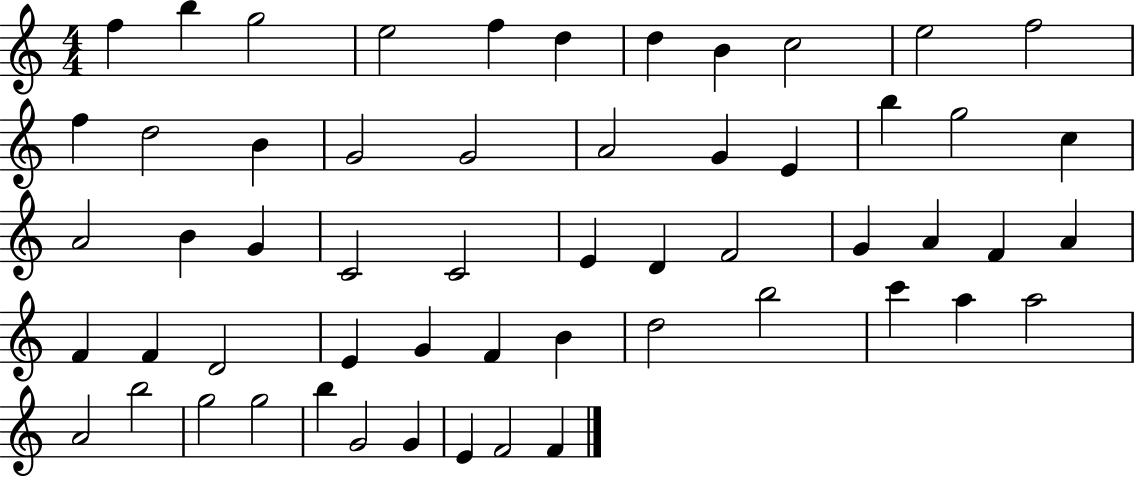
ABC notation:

X:1
T:
M:4/4
L:1/8
K:C
f2 b2 g4 | e4 f2 d2 | d2 B2 c4 | e4 f4 |
f2 d4 B2 | G4 G4 | A4 G2 E2 | b2 g4 c2 |
A4 B2 G2 | C4 C4 | E2 D2 F4 | G2 A2 F2 A2 |
F2 F2 D4 | E2 G2 F2 B2 | d4 b4 | c'2 a2 a4 |
A4 b4 | g4 g4 | b2 G4 G2 | E2 F4 F2 |]